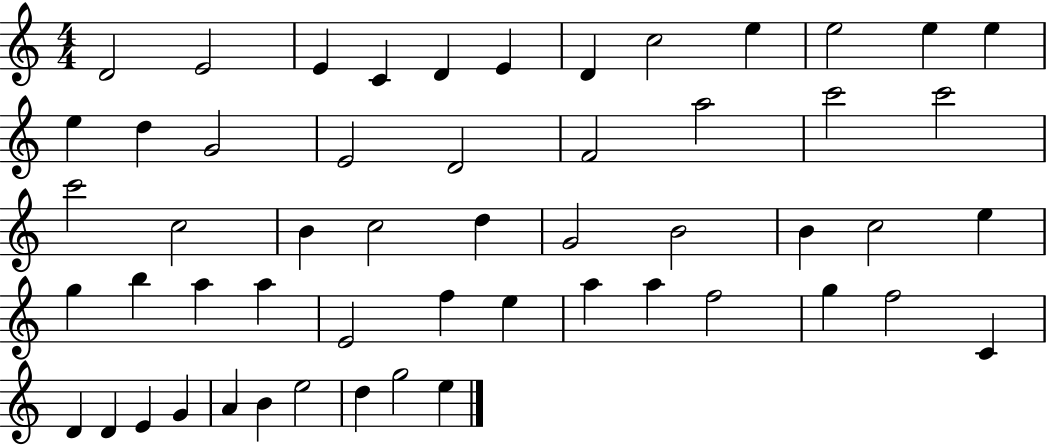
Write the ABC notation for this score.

X:1
T:
M:4/4
L:1/8
K:C
D4 E4 | E2 C2 D2 E2 | D2 c4 e2 | e4 e2 e2 |
e2 d2 G4 | E4 D4 | F4 a4 | c'4 c'4 |
c'4 c4 | B2 c4 d2 | G4 B4 | B2 c4 e2 |
g2 b2 a2 a2 | E4 f2 e2 | a2 a2 f4 | g2 f4 C2 |
D2 D2 E2 G2 | A2 B2 e4 | d2 g4 e2 |]